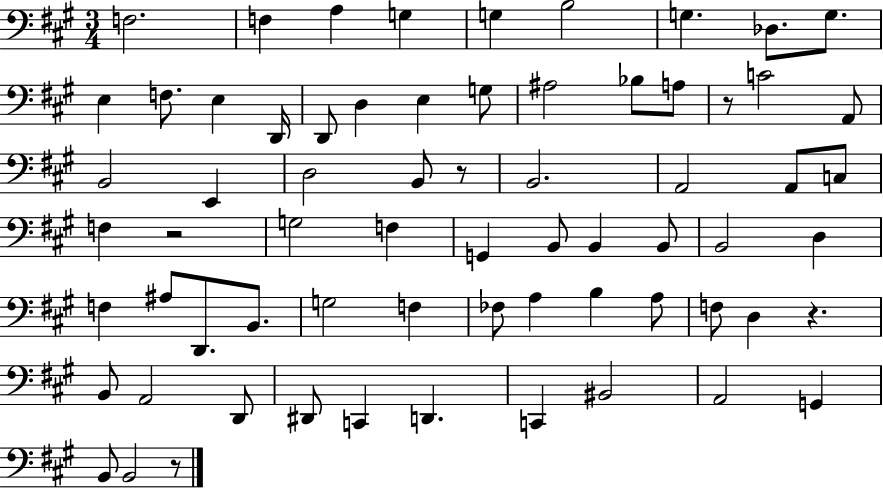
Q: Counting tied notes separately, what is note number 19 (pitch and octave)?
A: Bb3